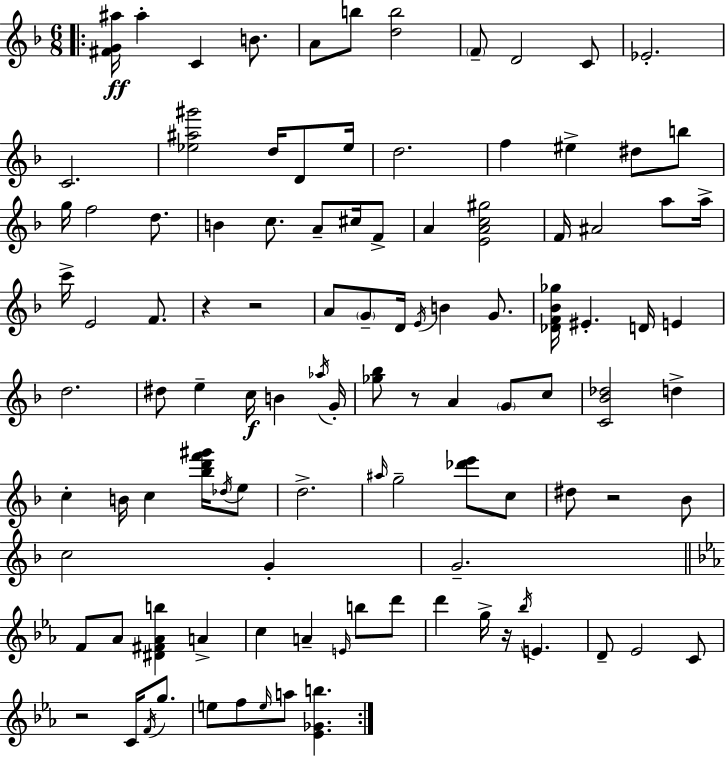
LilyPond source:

{
  \clef treble
  \numericTimeSignature
  \time 6/8
  \key d \minor
  \repeat volta 2 { \bar ".|:" <fis' g' ais''>16\ff ais''4-. c'4 b'8. | a'8 b''8 <d'' b''>2 | \parenthesize f'8-- d'2 c'8 | ees'2.-. | \break c'2. | <ees'' ais'' gis'''>2 d''16 d'8 ees''16 | d''2. | f''4 eis''4-> dis''8 b''8 | \break g''16 f''2 d''8. | b'4 c''8. a'8-- cis''16 f'8-> | a'4 <e' a' c'' gis''>2 | f'16 ais'2 a''8 a''16-> | \break c'''16-> e'2 f'8. | r4 r2 | a'8 \parenthesize g'8-- d'16 \acciaccatura { e'16 } b'4 g'8. | <des' f' bes' ges''>16 eis'4.-. d'16 e'4 | \break d''2. | dis''8 e''4-- c''16\f b'4 \acciaccatura { aes''16 } g'16-. | <ges'' bes''>8 r8 a'4 \parenthesize g'8 c''8 | <c' bes' des''>2 d''4-> | \break c''4-. b'16 c''4 <bes'' d''' f''' gis'''>16 \acciaccatura { des''16 } e''8 | d''2.-> | \grace { ais''16 } g''2-- <des''' e'''>8 c''8 | dis''8 r2 bes'8 | \break c''2 g'4-. | g'2.-- | \bar "||" \break \key ees \major f'8 aes'8 <dis' fis' aes' b''>4 a'4-> | c''4 a'4-- \grace { e'16 } b''8 d'''8 | d'''4 g''16-> r16 \acciaccatura { bes''16 } e'4. | d'8-- ees'2 c'8 | \break r2 c'16 \acciaccatura { f'16 } g''8. | e''8 f''8 \grace { e''16 } a''8 <ees' ges' b''>4. | }
}